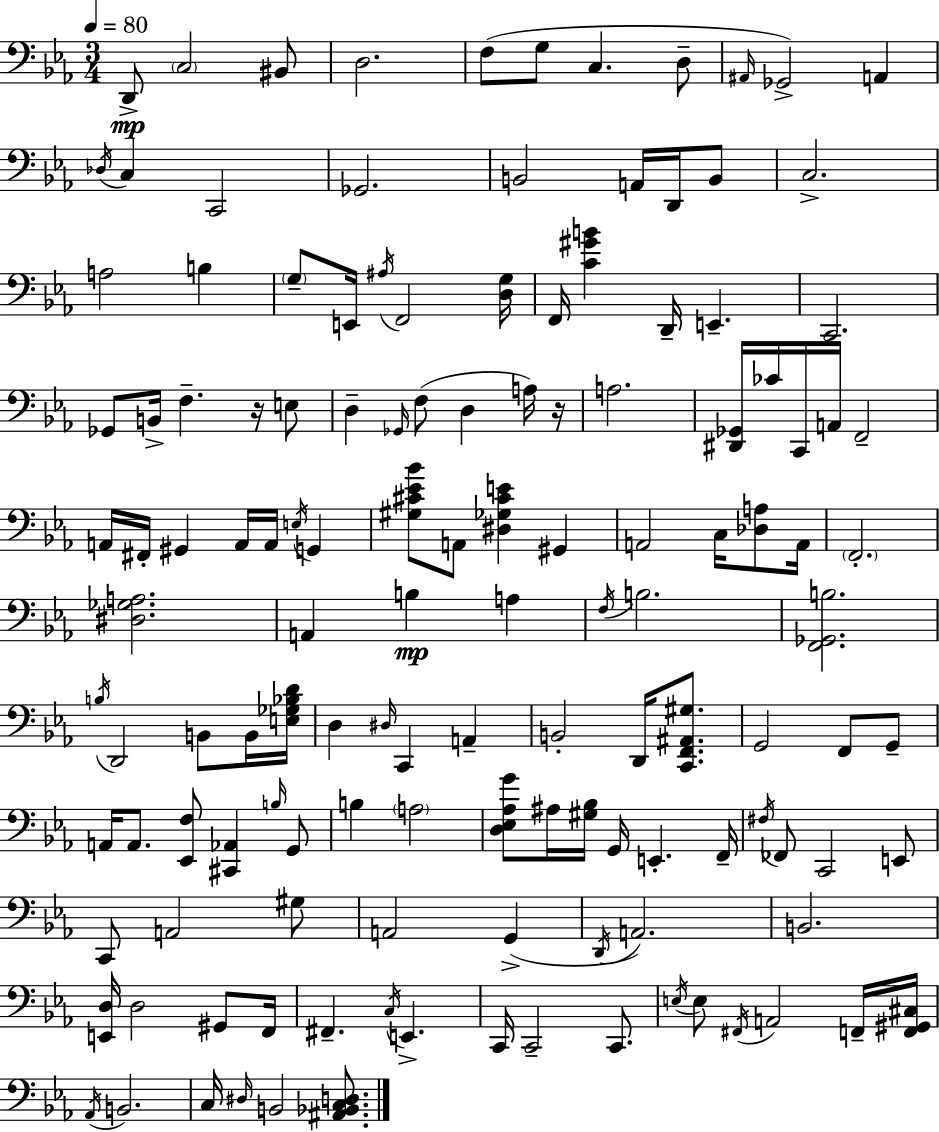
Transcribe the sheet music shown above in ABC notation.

X:1
T:
M:3/4
L:1/8
Q:1/4=80
K:Cm clef=bass
!mp!!accent!D,, C,4 ^B,, | D,6 | (F, G, C,3 !tenuto!D, | {^A,,/2} !accent!_G,,4) =A,,2 |
{/_D,/2} C,2 C,,4 | _G,,6 | =B,,4 =A,,/2 D,,/2 =B,, | !accent!C,6 |
=A,4 =B,2 | !tenuto!G, =E,,/2 {/^A,/2} F,,4 [D,G,]/2 | F,,/2 [C^G=B]2 !tenuto!D,,/2 !tenuto!=E,,3 | C,,6 |
_G,, !accent!=B,,/2 !tenuto!F,3 z/2 =E, | !tenuto!D,2 {_G,,/2} (F, D,2 =A,/2) z/2 | =A,6 | [^D,,_G,,]/2 _C/2 =C,,/2 =A,,/2 !tenuto!F,,4 |
=A,,/2 .^F,,/2 ^G,,2 =A,,/2 =A,,/2 {/=E,/2} =G,,2 | [^G,^CEB] =A,, [^D,_G,^C=E]2 ^G,,2 | =A,,4 C,/2 [_D,=A,] =A,,/2 | .F,,6 |
[^D,_G,=A,]6 | =A,,2 !mp!=B,2 =A,2 | {/F,/2} =B,6 | [F,,_G,,=B,]6 |
{/=B,/2} D,,4 =B,, =B,,/2 [=E,_G,_B,D]/2 | D,2 {^D,/2} C,,2 !tenuto!=A,,2 | .=B,,4 D,,/2 [C,,F,,^A,,^G,]3/2 | G,,4 F,, !tenuto!G,, |
=A,,/2 =A,,3/2 [E,,F,] [^C,,_A,,]2 {=B,/2} G,, | =B,2 =A,4 | [D,E,A,G] ^A,/2 [^G,B,]/2 =G,,/2 .=E,,3 !tenuto!F,,/2 | {/^F,/2} _F,, C,,4 =E,, |
C,, =A,,4 ^G, | =A,,4 (!accent!G,,2 | {/D,,/2} =A,,6) | =B,,6 |
[=E,,D,]/2 D,4 ^G,, F,,/2 | !tenuto!^F,,3 {/C,/2} !accent!=E,,3 | C,,/2 !tenuto!C,,4 C,,3/2 | {/=E,/2} =E, {/^F,,/2} =A,,4 !tenuto!=F,,/2 [=F,,^G,,^C,]/2 |
{/A,,/2} =B,,6 | C,/2 {^D,/2} =B,,4 [^A,,_B,,C,=D,]3/2 |]